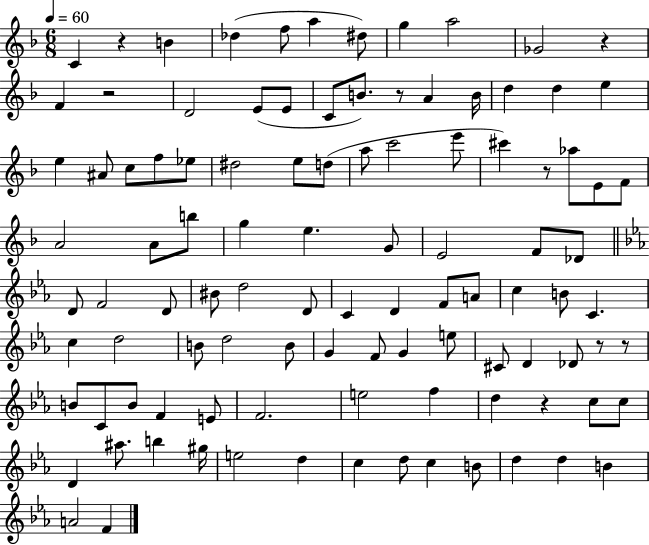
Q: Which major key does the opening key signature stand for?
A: F major